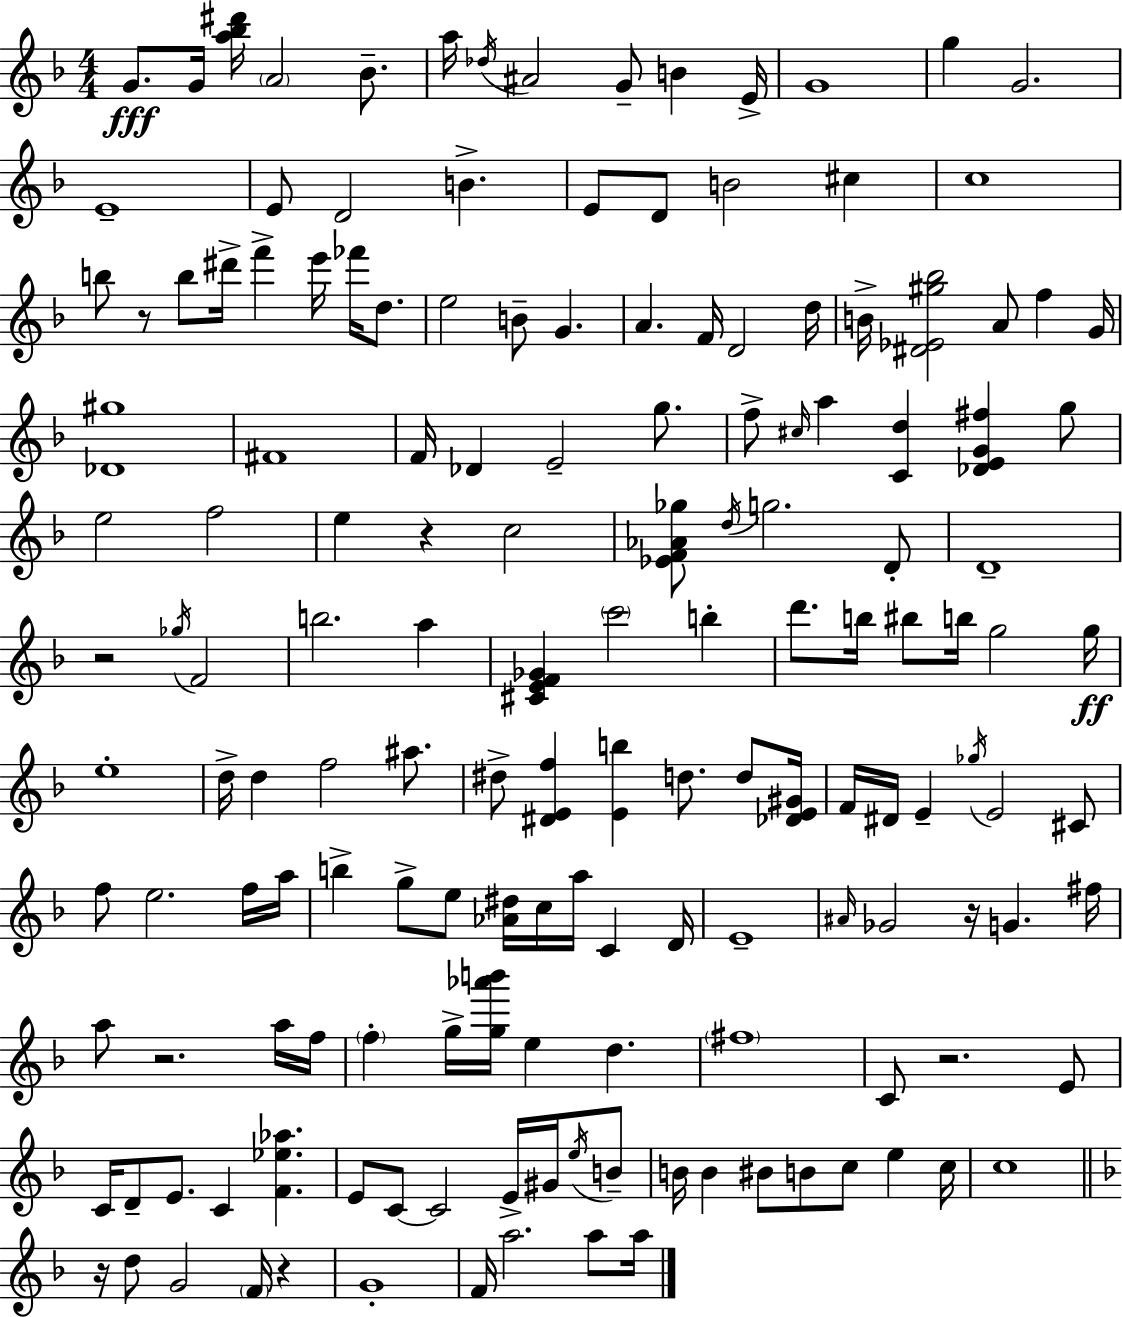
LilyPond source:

{
  \clef treble
  \numericTimeSignature
  \time 4/4
  \key d \minor
  g'8.\fff g'16 <a'' bes'' dis'''>16 \parenthesize a'2 bes'8.-- | a''16 \acciaccatura { des''16 } ais'2 g'8-- b'4 e'16-> | g'1 | g''4 g'2. | \break e'1-- | e'8 d'2 b'4.-> | e'8 d'8 b'2 cis''4 | c''1 | \break b''8 r8 b''8 dis'''16-> f'''4-> e'''16 fes'''16 d''8. | e''2 b'8-- g'4. | a'4. f'16 d'2 d''16 | b'16-> <dis' ees' gis'' bes''>2 a'8 f''4 g'16 | \break <des' gis''>1 | fis'1 | f'16 des'4 e'2-- g''8. | f''8-> \grace { cis''16 } a''4 <c' d''>4 <des' e' g' fis''>4 g''8 | \break e''2 f''2 | e''4 r4 c''2 | <ees' f' aes' ges''>8 \acciaccatura { d''16 } g''2. d'8-. | d'1-- | \break r2 \acciaccatura { ges''16 } f'2 | b''2. a''4 | <cis' e' f' ges'>4 \parenthesize c'''2 b''4-. | d'''8. b''16 bis''8 b''16 g''2 g''16\ff | \break e''1-. | d''16-> d''4 f''2 ais''8. | dis''8-> <dis' e' f''>4 <e' b''>4 d''8. d''8 <des' e' gis'>16 | f'16 dis'16 e'4-- \acciaccatura { ges''16 } e'2 cis'8 | \break f''8 e''2. f''16 a''16 | b''4-> g''8-> e''8 <aes' dis''>16 c''16 a''16 c'4 d'16 | e'1-- | \grace { ais'16 } ges'2 r16 g'4. fis''16 | \break a''8 r2. a''16 f''16 | \parenthesize f''4-. g''16-> <g'' aes''' b'''>16 e''4 d''4. | \parenthesize fis''1 | c'8 r2. e'8 | \break c'16 d'8-- e'8. c'4 <f' ees'' aes''>4. | e'8 c'8~ c'2 e'16-> gis'16 \acciaccatura { e''16 } b'8-- | b'16 b'4 bis'8 b'8 c''8 e''4 c''16 | c''1 | \break \bar "||" \break \key d \minor r16 d''8 g'2 \parenthesize f'16 r4 | g'1-. | f'16 a''2. a''8 a''16 | \bar "|."
}